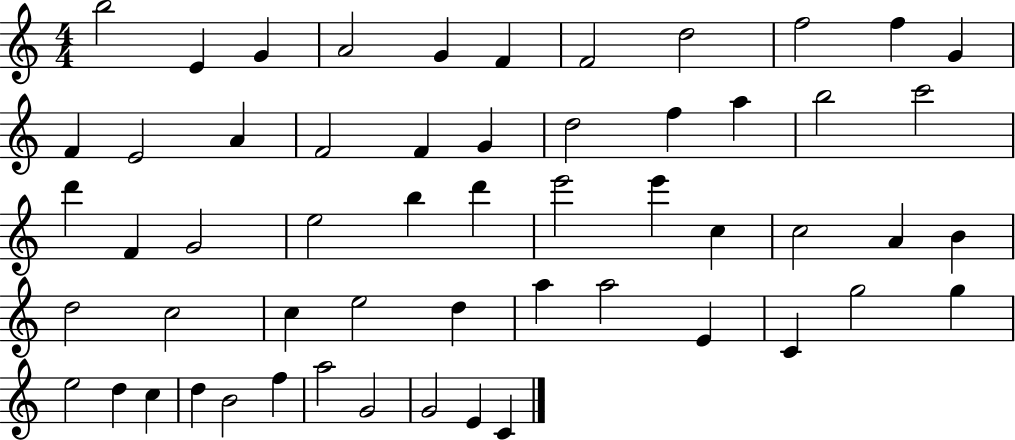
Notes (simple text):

B5/h E4/q G4/q A4/h G4/q F4/q F4/h D5/h F5/h F5/q G4/q F4/q E4/h A4/q F4/h F4/q G4/q D5/h F5/q A5/q B5/h C6/h D6/q F4/q G4/h E5/h B5/q D6/q E6/h E6/q C5/q C5/h A4/q B4/q D5/h C5/h C5/q E5/h D5/q A5/q A5/h E4/q C4/q G5/h G5/q E5/h D5/q C5/q D5/q B4/h F5/q A5/h G4/h G4/h E4/q C4/q